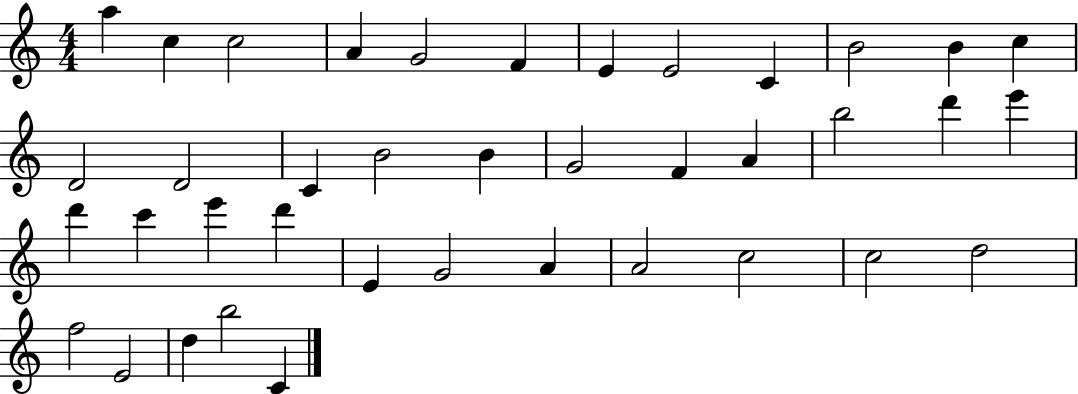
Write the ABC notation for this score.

X:1
T:
M:4/4
L:1/8
K:C
a2 c2 c4 | A2 G4 F2 | E2 E4 C2 | B4 B2 c2 |
D4 D4 | C2 B4 B2 | G4 F2 A2 | b4 d'2 e'2 |
d'2 c'2 e'2 d'2 | E2 G4 A2 | A4 c4 | c4 d4 |
f4 E4 | d2 b4 C2 |]